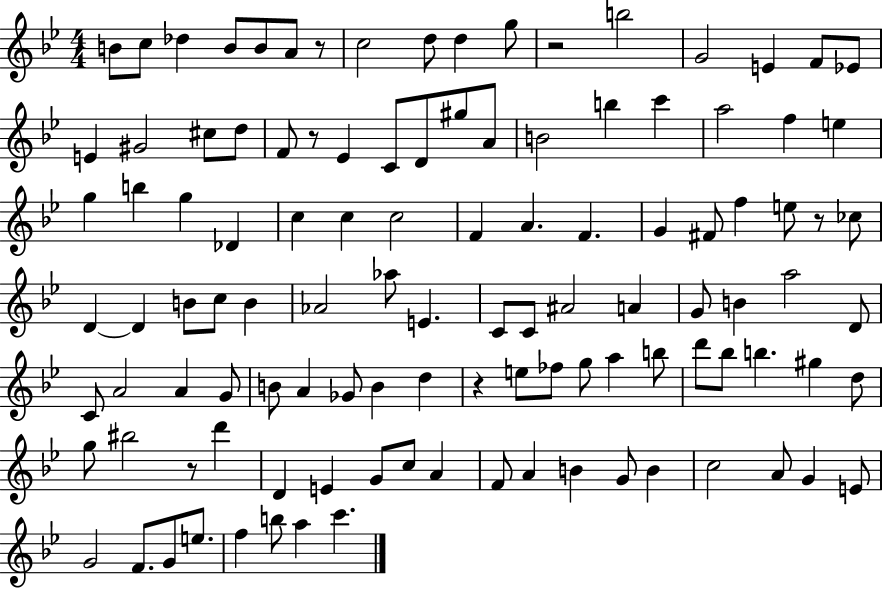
B4/e C5/e Db5/q B4/e B4/e A4/e R/e C5/h D5/e D5/q G5/e R/h B5/h G4/h E4/q F4/e Eb4/e E4/q G#4/h C#5/e D5/e F4/e R/e Eb4/q C4/e D4/e G#5/e A4/e B4/h B5/q C6/q A5/h F5/q E5/q G5/q B5/q G5/q Db4/q C5/q C5/q C5/h F4/q A4/q. F4/q. G4/q F#4/e F5/q E5/e R/e Cb5/e D4/q D4/q B4/e C5/e B4/q Ab4/h Ab5/e E4/q. C4/e C4/e A#4/h A4/q G4/e B4/q A5/h D4/e C4/e A4/h A4/q G4/e B4/e A4/q Gb4/e B4/q D5/q R/q E5/e Fb5/e G5/e A5/q B5/e D6/e Bb5/e B5/q. G#5/q D5/e G5/e B#5/h R/e D6/q D4/q E4/q G4/e C5/e A4/q F4/e A4/q B4/q G4/e B4/q C5/h A4/e G4/q E4/e G4/h F4/e. G4/e E5/e. F5/q B5/e A5/q C6/q.